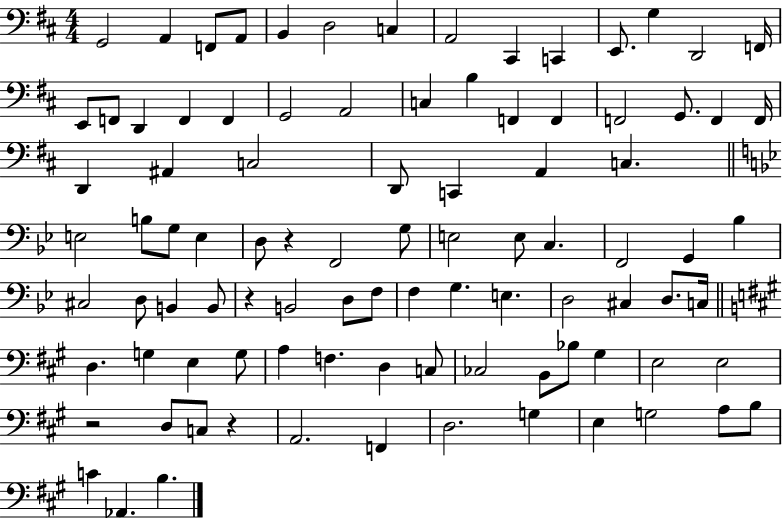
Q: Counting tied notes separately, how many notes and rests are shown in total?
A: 94